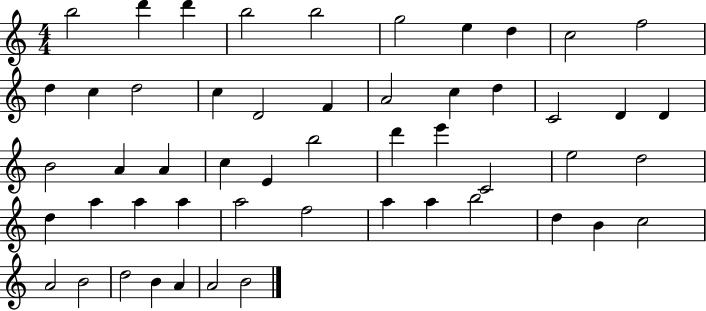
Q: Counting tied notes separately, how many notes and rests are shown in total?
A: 52